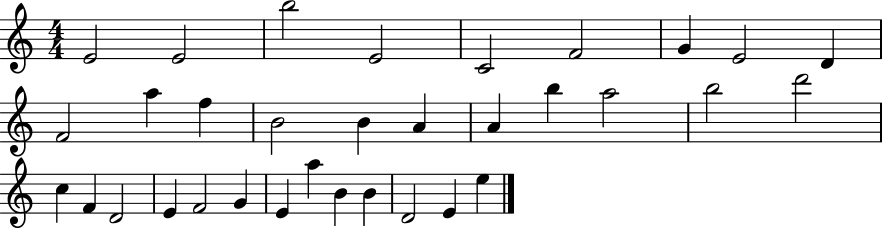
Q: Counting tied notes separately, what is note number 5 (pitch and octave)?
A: C4